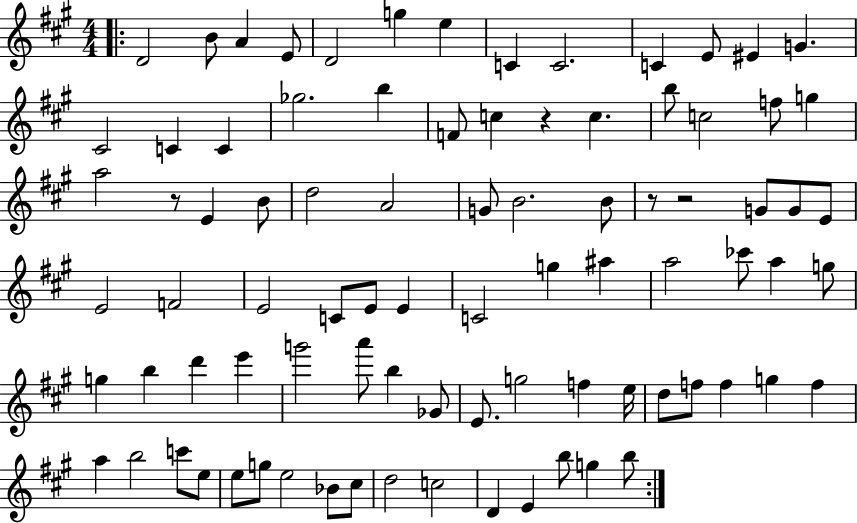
{
  \clef treble
  \numericTimeSignature
  \time 4/4
  \key a \major
  \repeat volta 2 { \bar ".|:" d'2 b'8 a'4 e'8 | d'2 g''4 e''4 | c'4 c'2. | c'4 e'8 eis'4 g'4. | \break cis'2 c'4 c'4 | ges''2. b''4 | f'8 c''4 r4 c''4. | b''8 c''2 f''8 g''4 | \break a''2 r8 e'4 b'8 | d''2 a'2 | g'8 b'2. b'8 | r8 r2 g'8 g'8 e'8 | \break e'2 f'2 | e'2 c'8 e'8 e'4 | c'2 g''4 ais''4 | a''2 ces'''8 a''4 g''8 | \break g''4 b''4 d'''4 e'''4 | g'''2 a'''8 b''4 ges'8 | e'8. g''2 f''4 e''16 | d''8 f''8 f''4 g''4 f''4 | \break a''4 b''2 c'''8 e''8 | e''8 g''8 e''2 bes'8 cis''8 | d''2 c''2 | d'4 e'4 b''8 g''4 b''8 | \break }
}